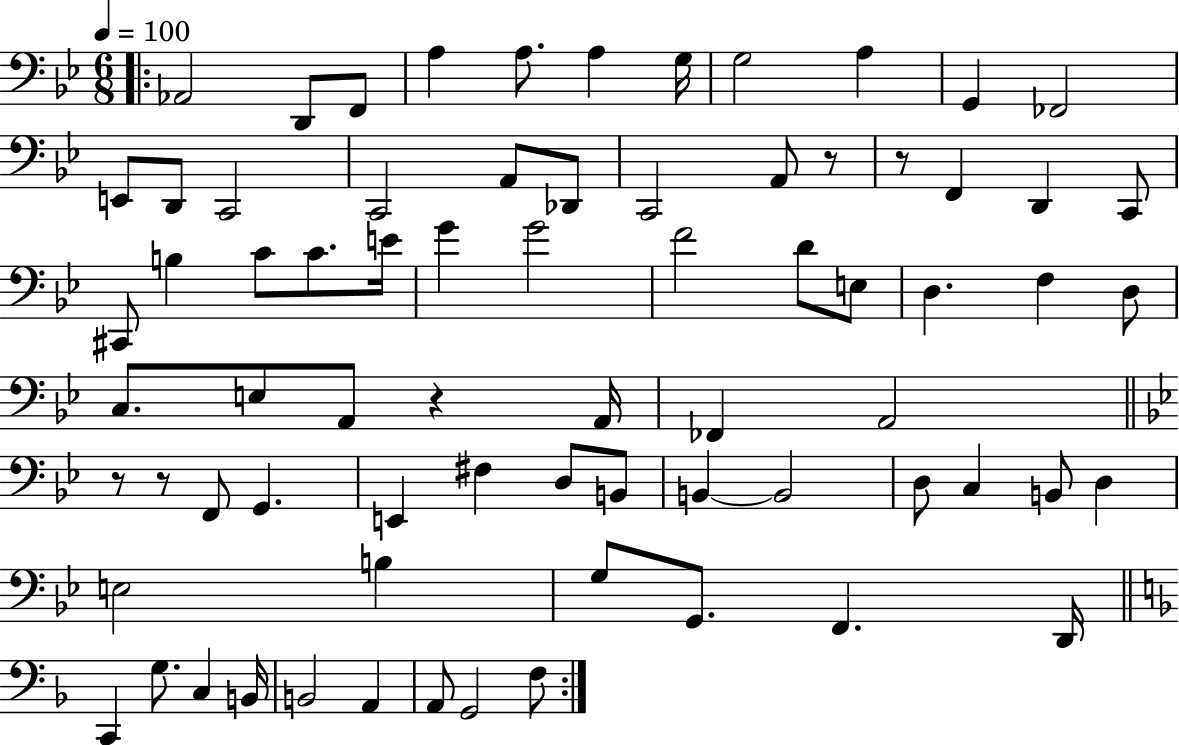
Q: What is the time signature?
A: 6/8